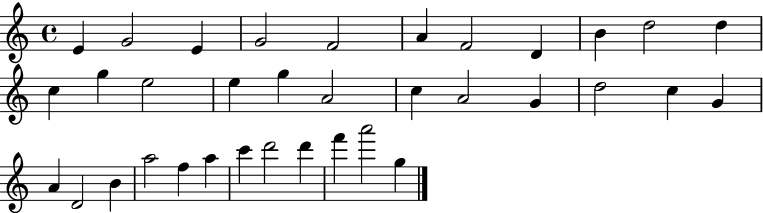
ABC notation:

X:1
T:
M:C
L:1/8
K:C
E2 G4 E2 | G4 F4 | A2 F4 D2 | B2 d4 d2 |
c2 g2 e4 | e2 g2 A4 | c2 A4 G2 | d4 c2 G2 |
A2 D4 B2 | a4 f2 a2 | c'2 d'4 d'2 | f'2 a'4 g2 |]